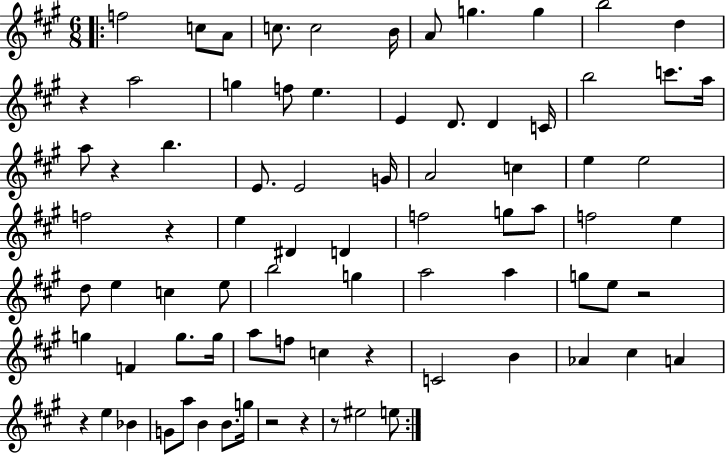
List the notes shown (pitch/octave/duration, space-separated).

F5/h C5/e A4/e C5/e. C5/h B4/s A4/e G5/q. G5/q B5/h D5/q R/q A5/h G5/q F5/e E5/q. E4/q D4/e. D4/q C4/s B5/h C6/e. A5/s A5/e R/q B5/q. E4/e. E4/h G4/s A4/h C5/q E5/q E5/h F5/h R/q E5/q D#4/q D4/q F5/h G5/e A5/e F5/h E5/q D5/e E5/q C5/q E5/e B5/h G5/q A5/h A5/q G5/e E5/e R/h G5/q F4/q G5/e. G5/s A5/e F5/e C5/q R/q C4/h B4/q Ab4/q C#5/q A4/q R/q E5/q Bb4/q G4/e A5/e B4/q B4/e. G5/s R/h R/q R/e E#5/h E5/e